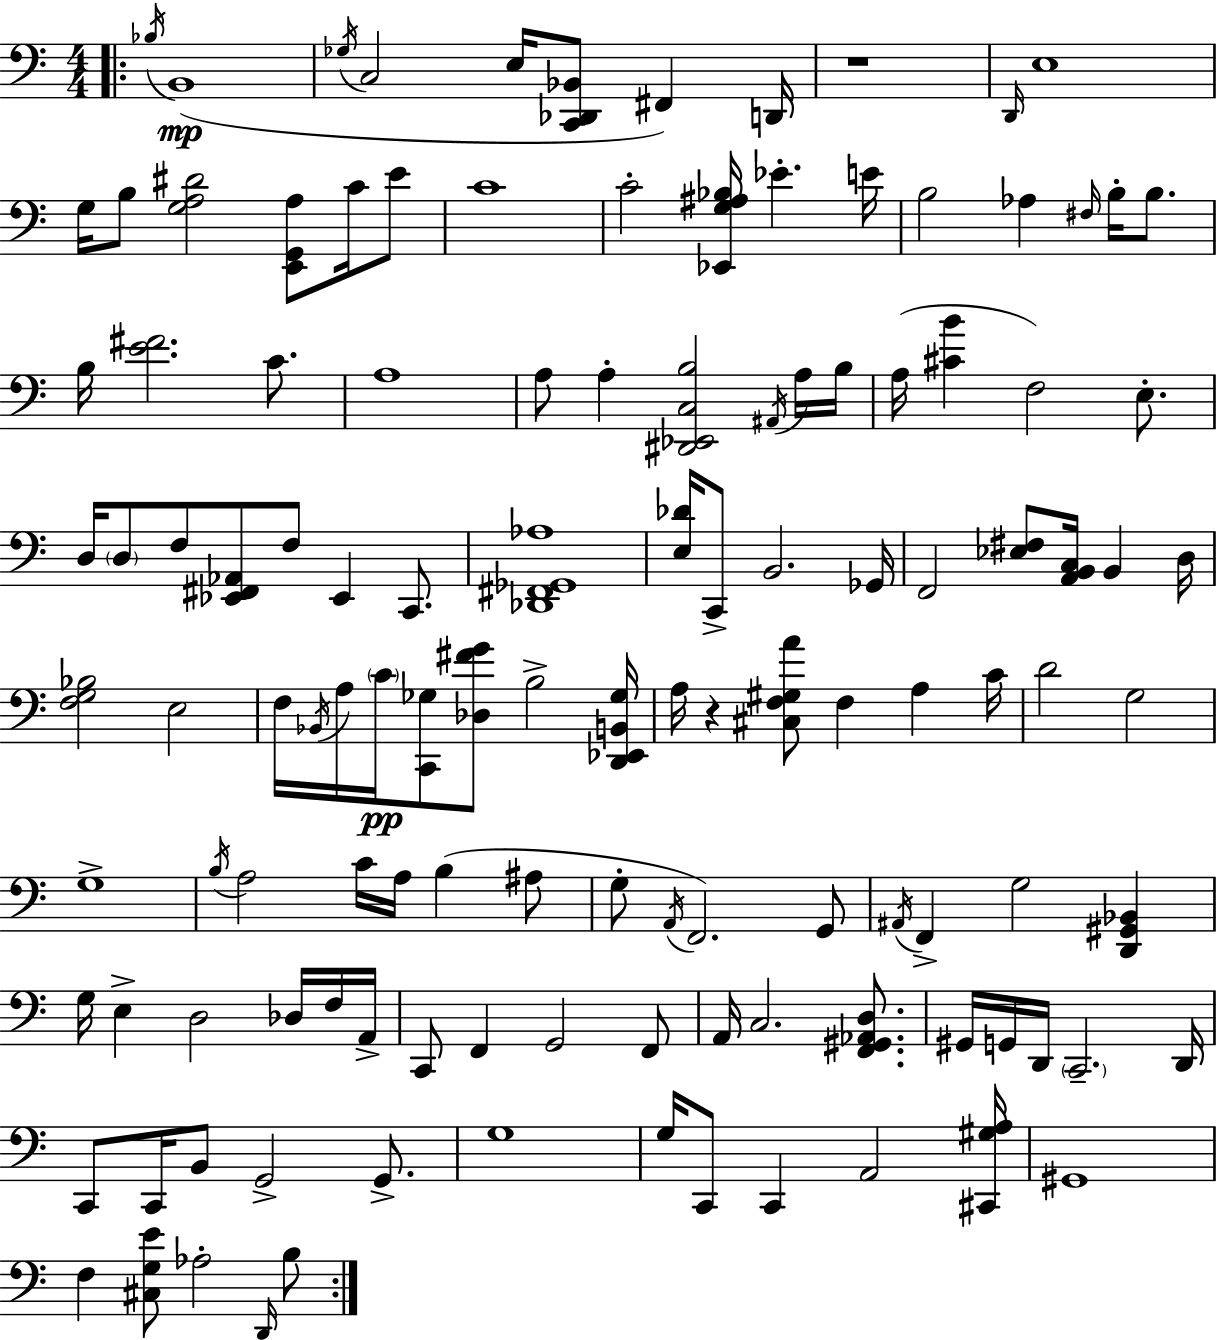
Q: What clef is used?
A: bass